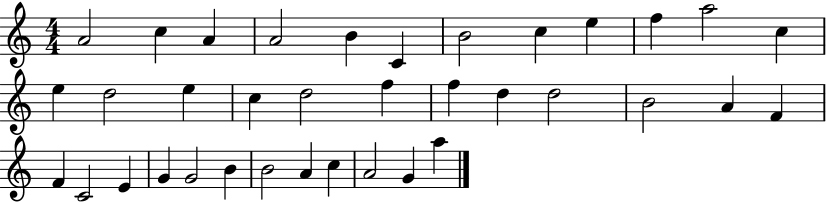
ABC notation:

X:1
T:
M:4/4
L:1/8
K:C
A4 c2 A2 | A4 B2 C2 | B4 c2 e2 | f2 a4 c2 |
e2 d4 e2 | c2 d4 f2 | f2 d2 d4 | B4 A2 F2 |
F2 C4 E2 | G2 G4 B2 | B4 A2 c2 | A4 G2 a2 |]